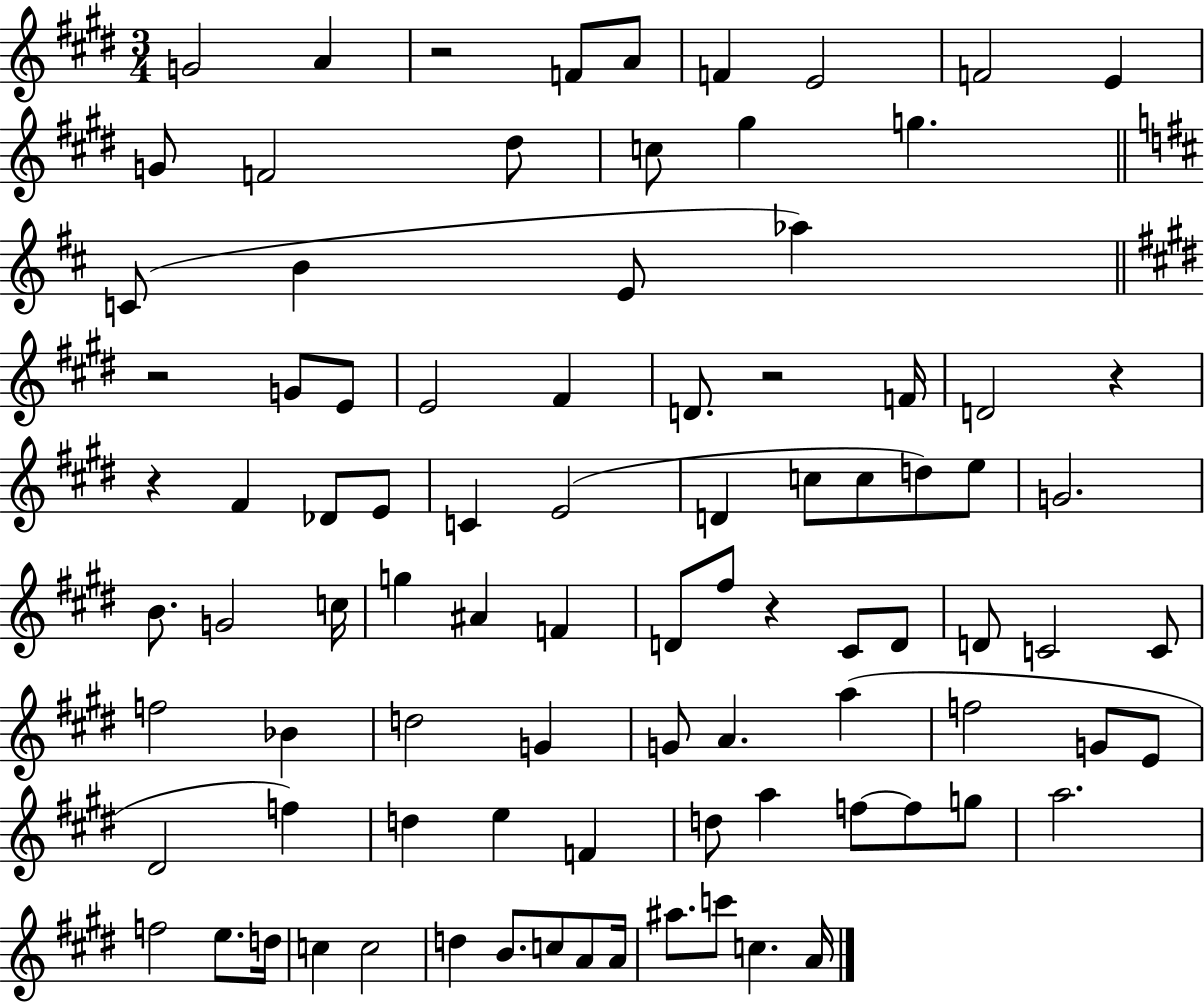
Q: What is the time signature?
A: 3/4